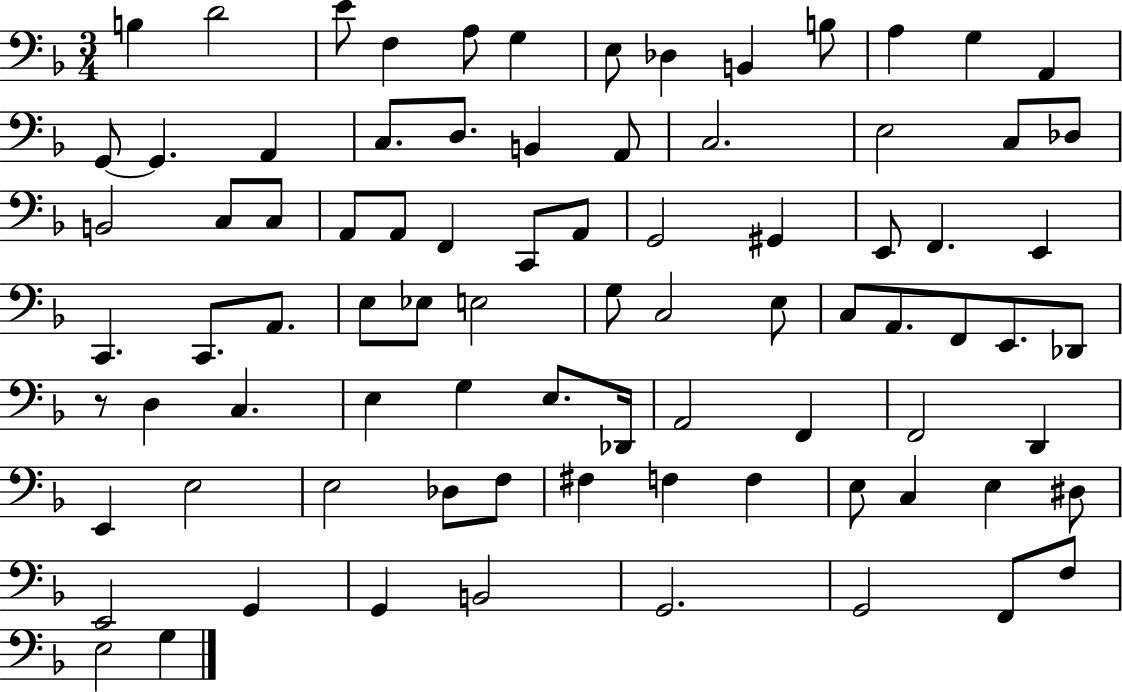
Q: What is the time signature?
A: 3/4